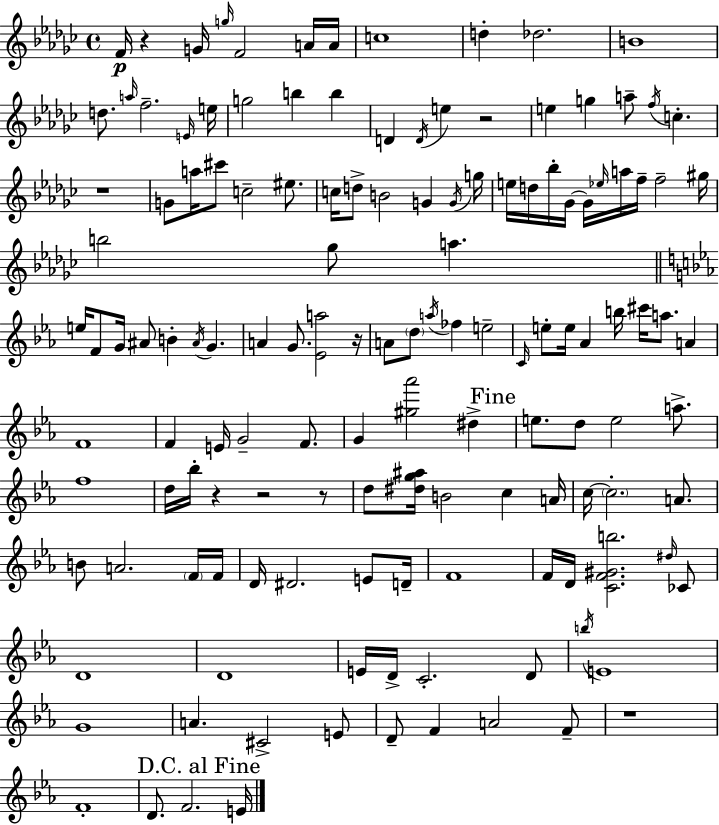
{
  \clef treble
  \time 4/4
  \defaultTimeSignature
  \key ees \minor
  f'16\p r4 g'16 \grace { g''16 } f'2 a'16 a'16 | c''1 | d''4-. des''2. | b'1 | \break d''8. \grace { a''16 } f''2.-- \grace { e'16 } e''16 | g''2 b''4 b''4 | d'4 \acciaccatura { d'16 } e''4 r2 | e''4 g''4 a''8-- \acciaccatura { f''16 } c''4.-. | \break r1 | g'8 a''16 cis'''8 c''2-- eis''8. | c''16 d''8-> b'2 g'4 \acciaccatura { g'16 } g''16 | e''16 d''16 bes''16-. ges'16~ ges'16 \grace { ees''16 } a''16 f''16-- f''2-- gis''16 | \break b''2 ges''8 a''4. | \bar "||" \break \key c \minor e''16 f'8 g'16 ais'8 b'4-. \acciaccatura { ais'16 } g'4. | a'4 g'8. <ees' a''>2 r16 | a'8 \parenthesize d''8 \acciaccatura { a''16 } fes''4 e''2-- | \grace { c'16 } e''8-. e''16 aes'4 b''16 cis'''16 a''8. a'4 | \break f'1 | f'4 e'16 g'2-- f'8. | g'4 <gis'' aes'''>2 dis''4-> | \once \override Score.RehearsalMark.break-visibility = #begin-of-line-invisible \once \override Score.RehearsalMark.self-alignment-X = #RIGHT \mark "Fine" e''8. d''8 e''2 a''8.-> | \break f''1 | d''16 bes''16-. r4 r2 r8 | d''8 <dis'' g'' ais''>16 b'2 c''4 a'16 | c''16~ \parenthesize c''2.-. a'8. | \break b'8 a'2. \parenthesize f'16 f'16 | d'16 dis'2. e'8 d'16-- | f'1 | f'16 d'16 <c' f' gis' b''>2. \grace { dis''16 } ces'8 | \break d'1 | d'1 | e'16 d'16-> c'2.-. d'8 | \acciaccatura { b''16 } e'1 | \break g'1 | a'4. cis'2-> e'8 | d'8-- f'4 a'2 f'8-- | r1 | \break f'1-. | d'8. f'2. e'16 | \once \override Score.RehearsalMark.break-visibility = #begin-of-line-invisible \once \override Score.RehearsalMark.self-alignment-X = #RIGHT \mark "D.C. al Fine" \bar "|."
}